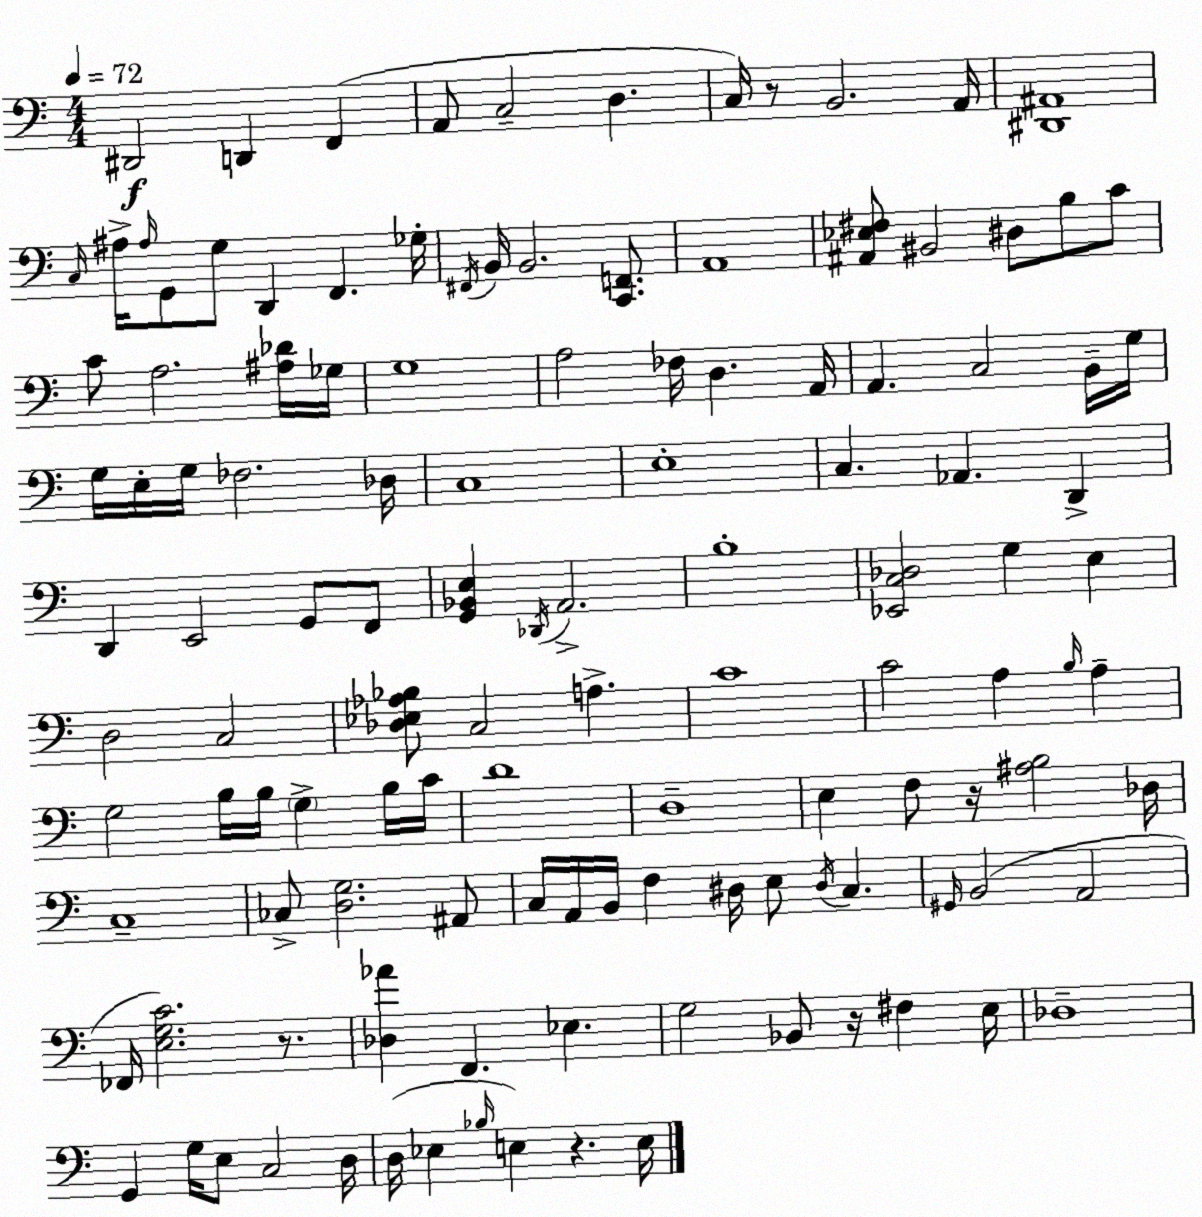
X:1
T:
M:4/4
L:1/8
Q:1/4=72
K:Am clef=bass
!f!^D,,4 =D,,2 (F,,2 | A,, !tenuto!C,4 D,3 | C,/2) z B,,6 A,,/2 | [^D,,^A,,]8 |
{C,/2} !accent!^A,/2 {^A,/2} G,, G, D,,2 F,,3 ._G,/2 | {/^F,,/2} B,,/2 B,,6 [C,,=F,,]3/2 | A,,8 | [^A,,_E,^F,] ^B,,4 ^D, =B, C |
C A,6 [^A,_D]/2 _G,/2 | G,8 | A,4 _F,/2 D,3 A,,/2 | A,,3 C,4 !tenuto!B,,/2 G,/2 |
G,/2 .E,/2 G,/2 _F,6 _D,/2 | C,8 | .E,8 | C,3 _A,,3 !accent!D,,2 |
D,,2 E,,4 G,, F,, | [G,,_B,,E,]2 {/_D,,/2} !accent!A,,6 | .B,8 | [_E,,C,_D,]4 G,2 =E,2 |
D,4 C,4 | [_D,_E,_A,_B,] C,4 !accent!=A,3 | C8 | C4 A,2 {B,/2} !tenuto!A,2 |
G,4 B,/2 B,/2 !accent!G,2 B,/2 C/2 | D8 | !tenuto!D,8 | E,2 F, z/2 [^A,B,]4 _D,/2 |
!tenuto!C,8 | !accent!_C, [D,G,]6 ^A,, | C,/2 A,,/2 B,,/2 F,2 ^D,/2 E, {/^D,/2} C,3 | {^G,,/2} (B,,4 A,,4 |
_F,,/2 [E,G,C]6) z3/2 | [_D,_A]2 F,,3 _E,3 | G,4 _B,, z/2 ^F,2 E,/2 | !tenuto!_D,8 |
G,,2 G,/2 E, C,4 D,/2 | (D,/2 _E,2 {_B,/2} =E,2) z3 =E,/2 |]